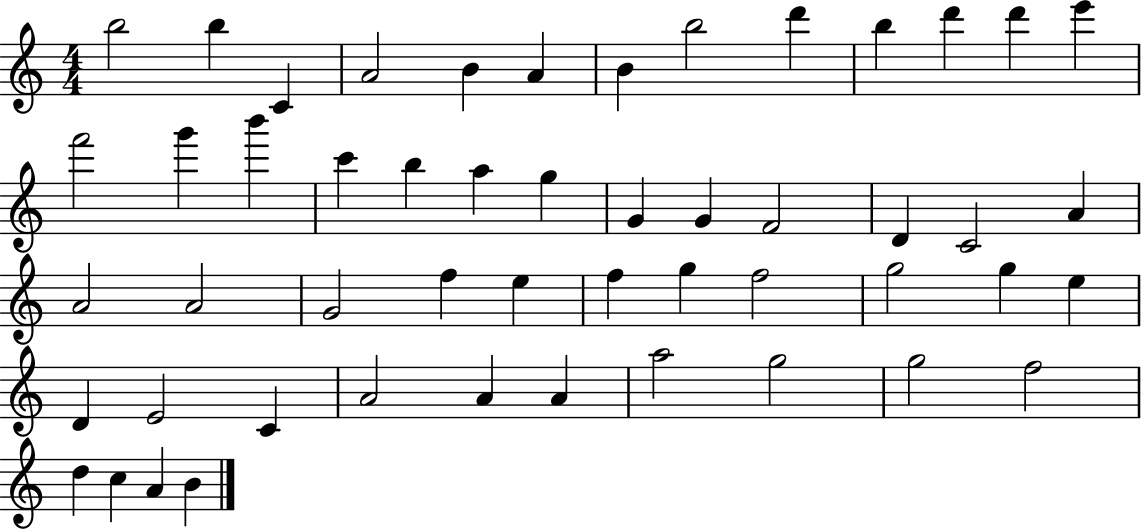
X:1
T:
M:4/4
L:1/8
K:C
b4 b2 C2 | A4 B2 A2 | B2 b4 d'2 | b2 d'2 d'2 e'2 |
f'4 g'2 b'2 | c'2 b2 a2 g2 | G2 G2 F4 | D2 C4 A2 |
A4 A4 | G4 f2 e2 | f2 g2 f4 | g4 g2 e2 |
D2 E4 C2 | A4 A2 A2 | a4 g4 | g4 f4 |
d2 c2 A2 B2 |]